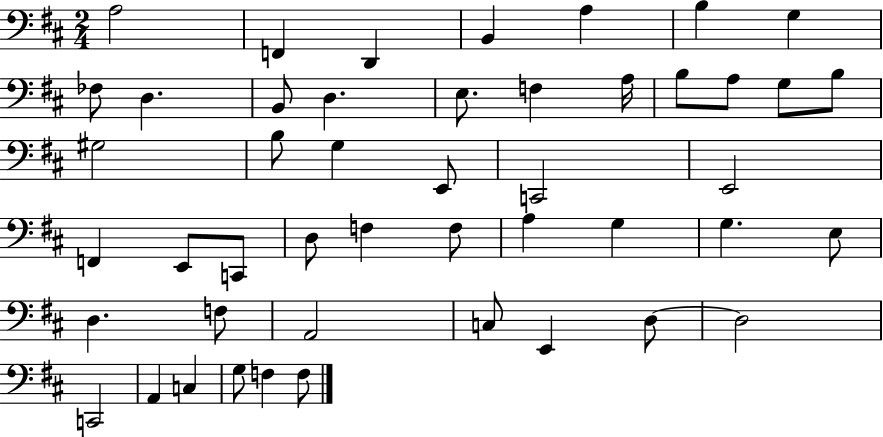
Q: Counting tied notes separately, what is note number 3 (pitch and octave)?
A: D2